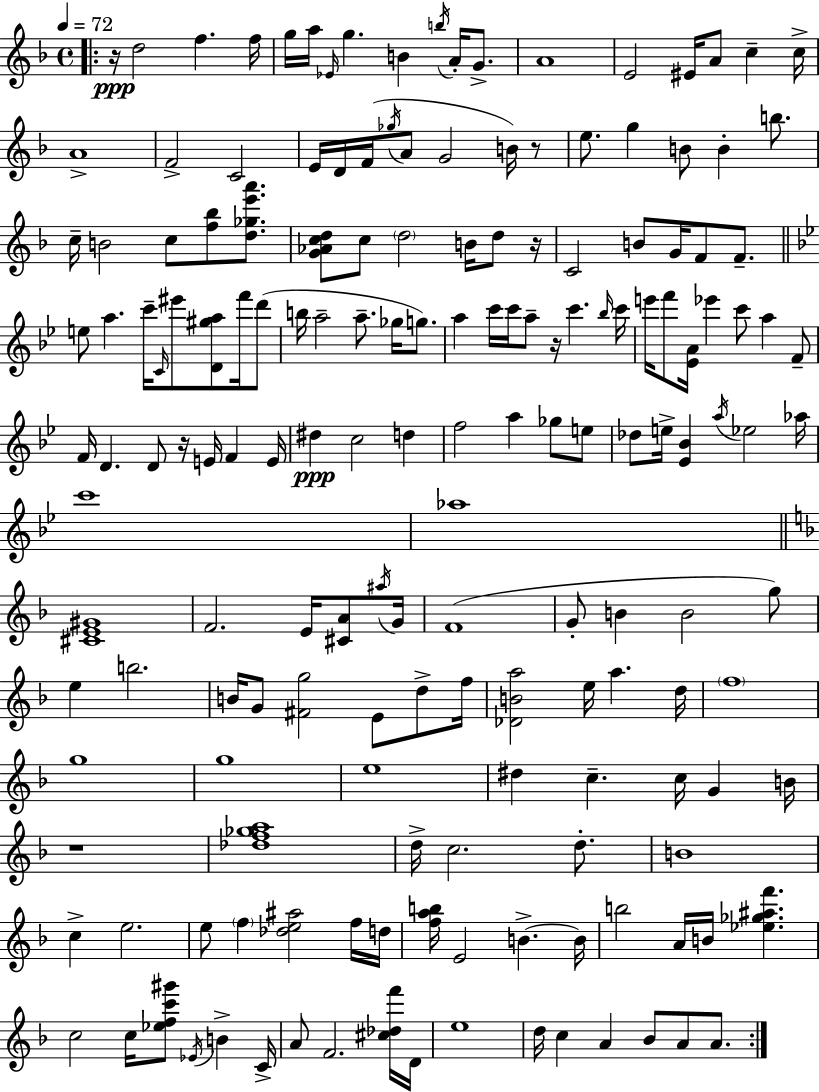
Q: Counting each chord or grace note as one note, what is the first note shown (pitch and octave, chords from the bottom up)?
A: D5